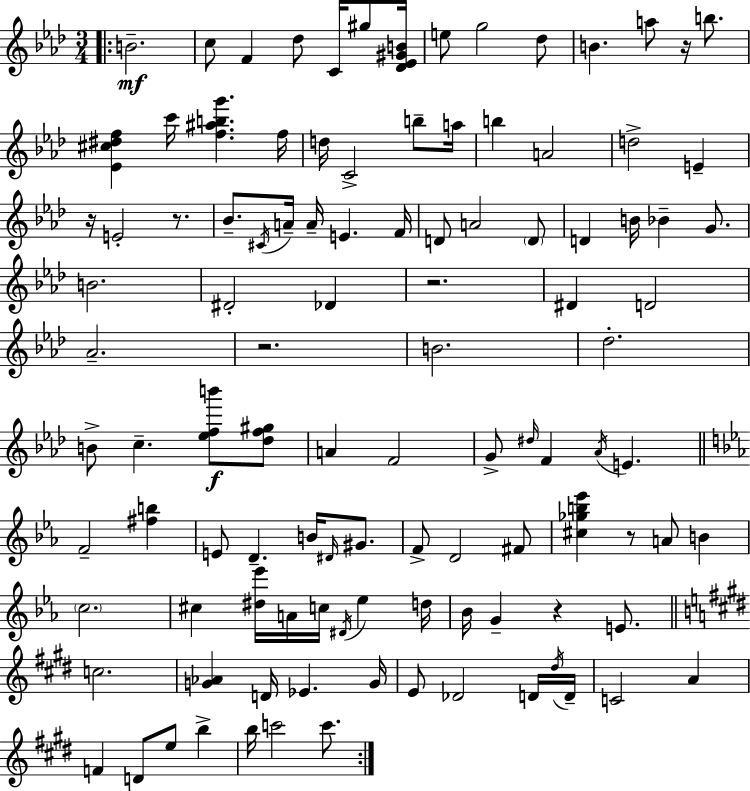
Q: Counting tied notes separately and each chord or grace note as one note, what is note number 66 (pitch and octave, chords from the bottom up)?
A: F4